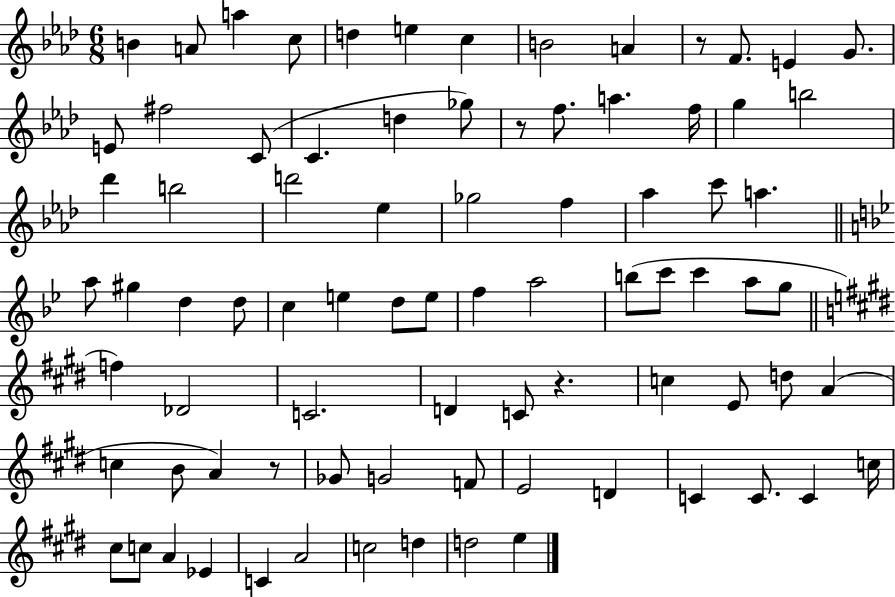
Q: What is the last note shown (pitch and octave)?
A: E5